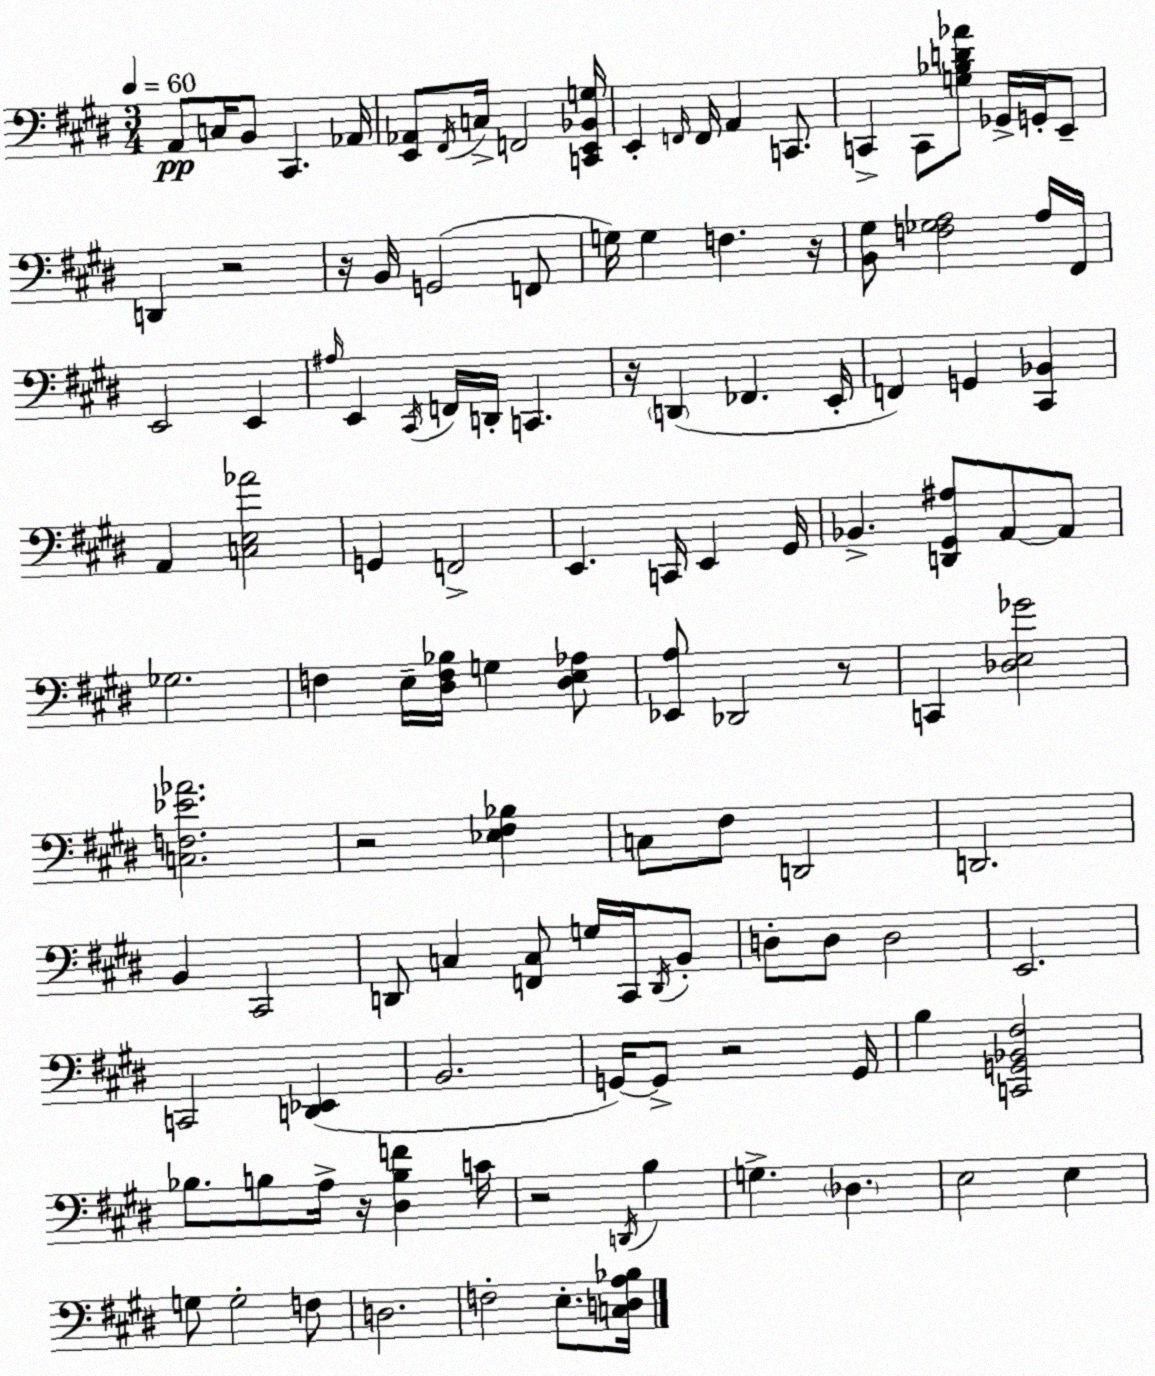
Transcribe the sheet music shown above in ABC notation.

X:1
T:
M:3/4
L:1/8
Q:1/4=60
K:E clef=bass
!pp!A,, =C,/2 B,, ^C,,3 _A,,/2 | [E,,_A,,] {/F,,/2} !accent!=C,/2 =F,,4 [=C,,E,,_B,,=G,]/2 | .E,,2 {=F,,/2} =F,,/2 A,,2 =C,,3/2 | !accent!=C,,2 =C,, [=G,_B,=D_A] !accent!_G,,/2 .=G,,/2 !tenuto!E,, |
=D,,2 z4 | z/2 B,,/2 (=G,,4 =F,, | =G,/2) =G,2 =F,3 z/2 | [B,,G,] [=F,_G,A,]4 A,/2 ^F,,/2 |
E,,4 E,,2 | {^A,/2} E,,2 {/C,,/2} =F,,/2 .=D,,/2 =C,,3 | z/2 (=D,,2 _F,,3 .E,,/2 | =F,,2) =G,,2 [C,,_B,,]2 |
A,,2 [=C,E,_A]4 | =G,,2 !accent!=F,,4 | E,,3 =C,,/2 E,,2 G,,/2 | !accent!_B,,3 [=D,,G,,^A,] =A,,- =A,, |
_G,6 | =F,2 !tenuto!E,/2 [D,=F,_B,]/2 =G,2 [D,E,_A,] | [_E,,A,] _D,,4 z | =C,,2 [_D,E,_G]4 |
[=C,=F,_E_A]6 | z4 [_E,F,_B,]2 | =C, F, =D,,4 | =D,,6 |
B,,2 C,,4 | =D,, =C,2 [=F,,=C,] =G,/2 ^C,,/2 {/=D,,/2} .B,, | .=D, =D, =D,4 | E,,6 |
=C,,4 ([=D,,_E,,]2 | B,,6 | =G,,/2-) !accent!=G,, z4 =G,,/2 | B,2 [=C,,=G,,_B,,F,]4 |
_B,3/2 =B, !accent!A,/2 z/2 [D,=B,=F]2 =C/2 | z4 {/=D,,/2} B,2 | !accent!=G,3 _D,3 | E,4 E,2 |
=G, .=G,4 =F, | =D,6 | .=F,4 .E,3/2 [=C,=D,A,_B,]/2 |]